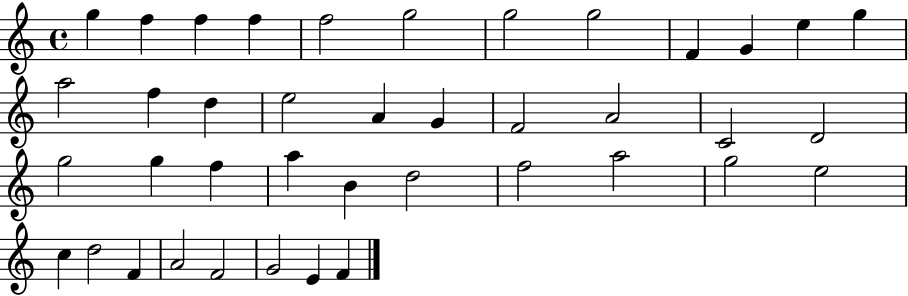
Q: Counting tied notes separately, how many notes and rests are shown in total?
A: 40